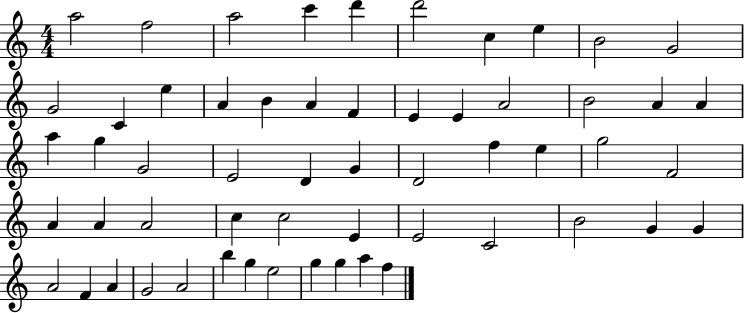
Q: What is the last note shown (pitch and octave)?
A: F5